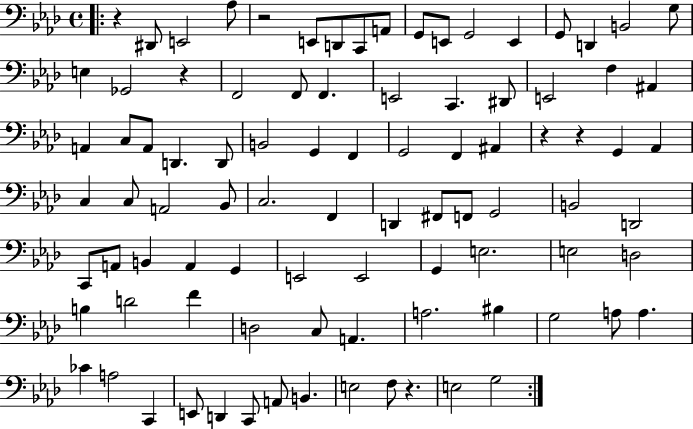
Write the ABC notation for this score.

X:1
T:
M:C
L:1/8
K:Ab clef=bass
|: z2 ^D,, =E,,4 A, | z4 =E,, =D,, C,, =A,, | G,, =E,, G,,4 =E,,2 | G,, =D,,2 =B,,4 G, |
=E,2 _G,,4 z2 | F,,4 F,, F,,3 | =E,,4 C,,3 ^D,, | =E,,4 F,2 ^A,,2 |
=A,,2 C, =A,, =D,,3 =D,, | =B,,4 G,,2 F,,2 | G,,4 F,,2 ^A,,2 | z2 z2 G,,2 A,,2 |
C,2 C, =A,,4 B,, | C,6 F,,2 | =D,,2 ^F,, =F,, G,,4 | =B,,4 =D,,4 |
C,, =A,, =B,,2 =A,,2 G,,2 | =E,,4 =E,,4 | G,,2 =E,6 | =E,4 =D,4 |
=B,2 =D4 F2 | =D,4 C, =A,,3 | =A,6 ^B,2 | G,4 =A, =A,3 |
_C2 =A,4 =C,,2 | =E,, =D,,2 C,, =A,, =B,,3 | =E,4 F, z3 | =E,4 G,4 :|